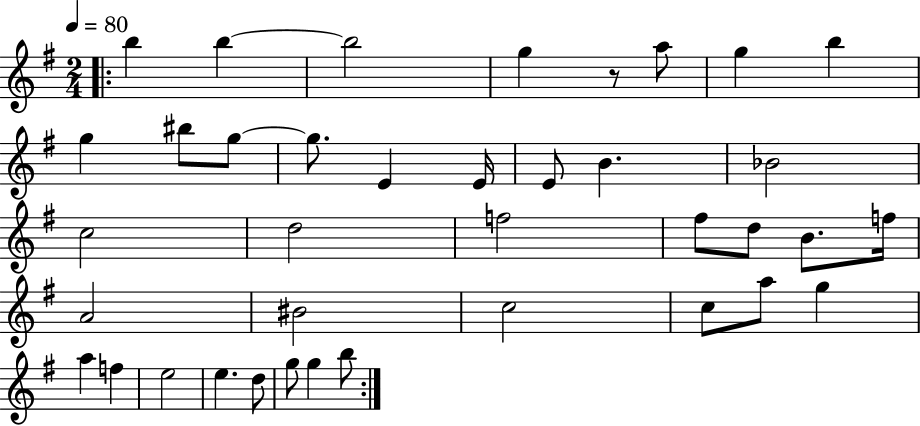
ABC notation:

X:1
T:
M:2/4
L:1/8
Q:1/4=80
K:G
|: b2 b2- | b4 | g2 z a | g2 b2 |
g2 ^b g- | g3/2 E2 E/2 | E B3 | _B4 |
c4 | d4 | =f4 | f d B3/2 =f/2 |
A4 | ^B4 | c4 | c a g2 |
a2 =f2 | e4 | e3 d | g g2 b :|